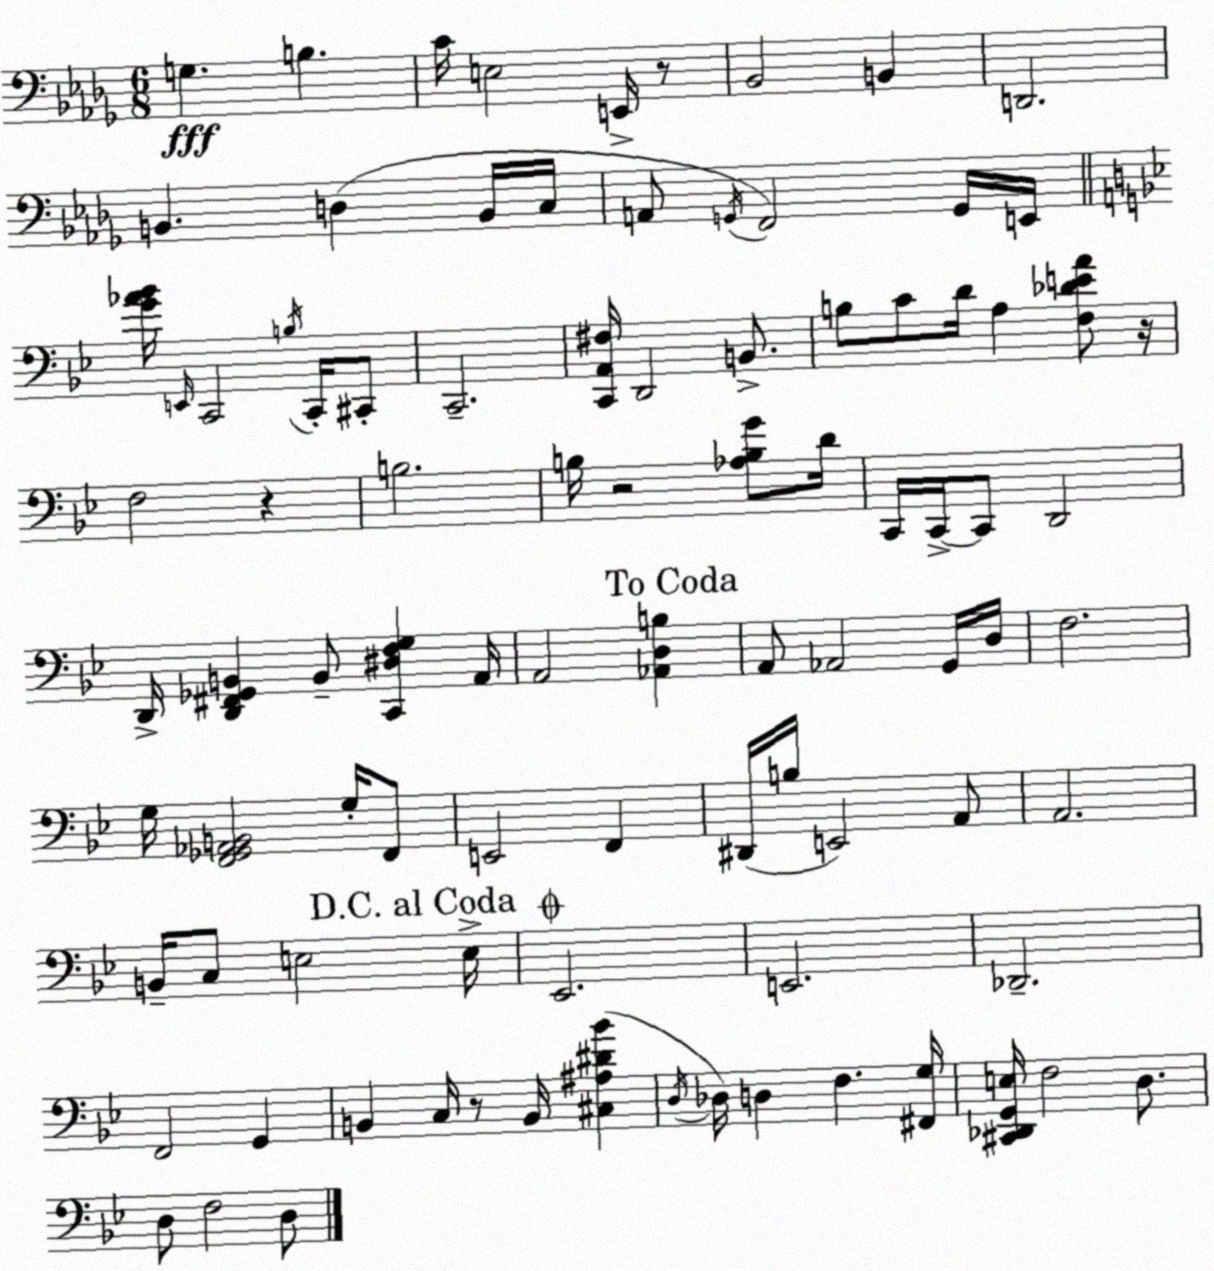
X:1
T:
M:6/8
L:1/8
K:Bbm clef=bass
!fff!=G,3 =B,3 | C/2 =E,4 !accent!=E,,/2 z | B,,4 =B,,2 | =D,,6 |
=B,,3 (=D,2 =B,,/2 C,/2 | =A,, {/=G,,/2} F,,4) =G,,/2 =E,,/2 ||
K:Gm clef=bass
[G_AB]/2 {=E,,/2} C,,4 {/=B,/2} .C,,/2 .^C,, | !tenuto!C,,6 | [C,,A,,^F,]/2 D,,4 !accent!=B,,3/2 | =B, C D/2 A,2 [F,_D=EA] z/2 |
F,4 z2 | =B,6 | =B,/2 z4 [_A,=B,G] D/2 | C,,/2 !accent!C,,/2- C,, D,,4 |
!accent!D,,/2 [D,,^F,,_G,,=B,,]2 !tenuto!=B,, [C,,^D,=F,=G,]2 A,,/2 | A,,4 [_A,,D,=B,]2 "^To Coda"| A,, _A,,4 G,,/2 D,/2 | F,6 |
G,/2 [F,,_G,,_A,,=B,,]4 .=G,/2 F,, | =E,,4 F,,2 | (^D,,/2 =B,/2 =E,,4) A,, | A,,6 |
!tenuto!=B,,/2 C, =E,4 !accent!=E,/2 "^D.C. al Coda"| !coda!E,,6 | =E,,6 | !tenuto!_D,,6 |
F,,4 G,,2 | =B,,2 C,/2 z =B,,/2 ([^C,^A,^D_B]2 | {/D,/2} _D,/2) =D,2 F,3 [^F,,G,]/2 | [^C,,_D,,G,,=E,]/2 F,4 =D,3/2 |
D, F,4 D, |]